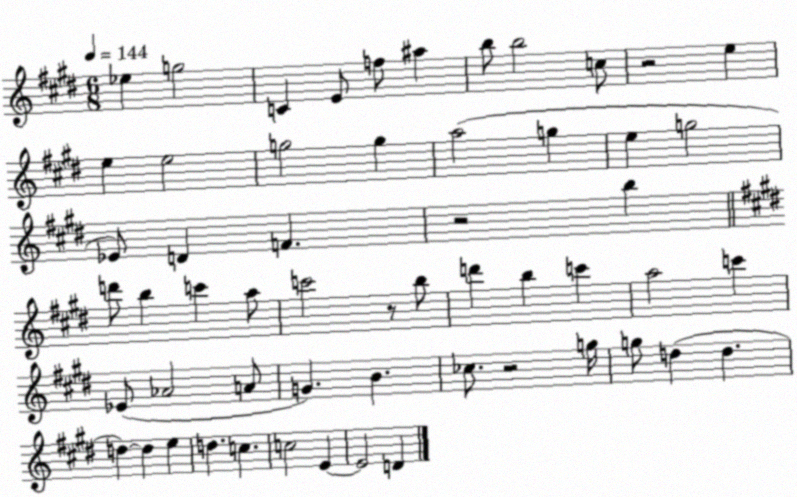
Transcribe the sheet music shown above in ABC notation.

X:1
T:
M:6/8
L:1/8
Q:1/4=144
K:E
_e2 =g4 | =C2 E =f ^a2 | b b4 =c | z4 e2 |
e2 e4 | =g4 =g2 | (a4 =g2 | e2 =g4 |
_E) =D2 =F3 | z4 b2 ||
K:E
=d' b2 =c'2 a | =c'4 z b | =d'2 b2 =c'2 | a4 =c'2 |
(_E _A4 =A | =G3) B3 | _c3/2 z4 =g/2 | =g (=d2 =d3 |
=d2-) =d2 e2 | =d3 =c3 | =c4 E2- | E4 =D2 |]